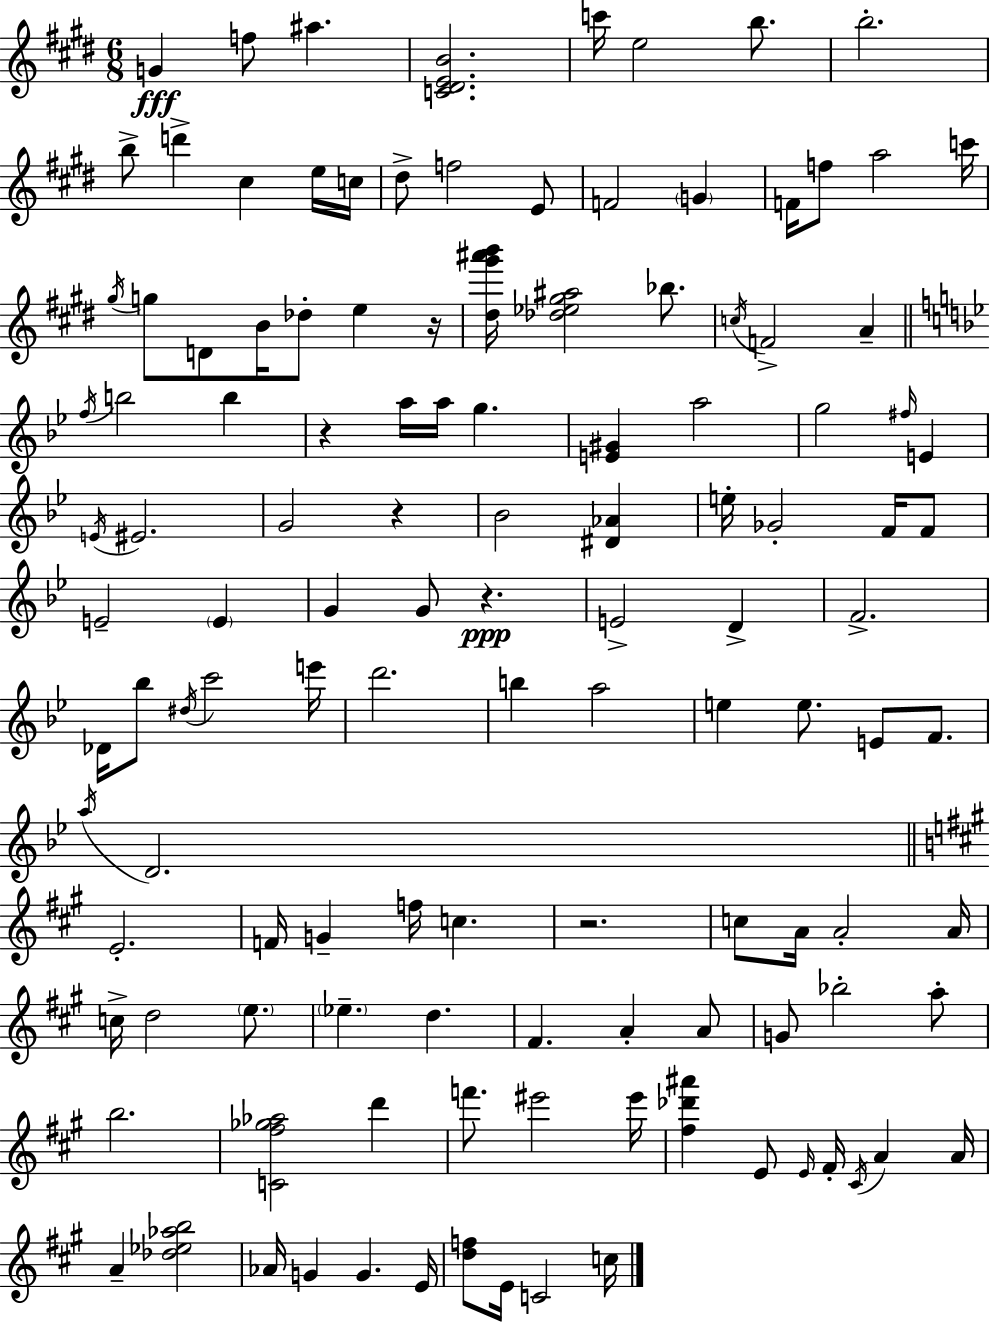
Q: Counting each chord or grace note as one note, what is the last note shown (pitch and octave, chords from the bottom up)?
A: C5